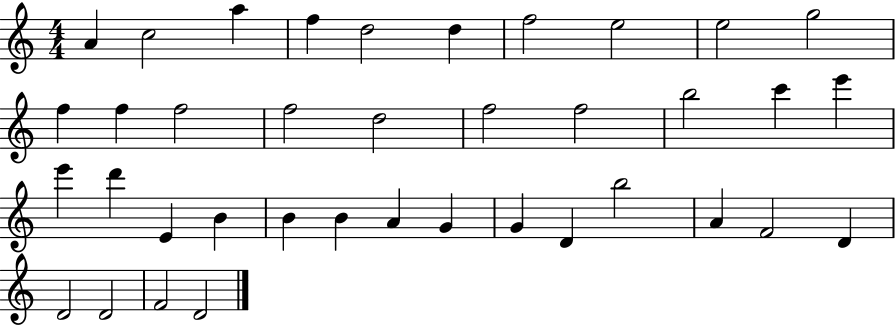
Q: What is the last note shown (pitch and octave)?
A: D4